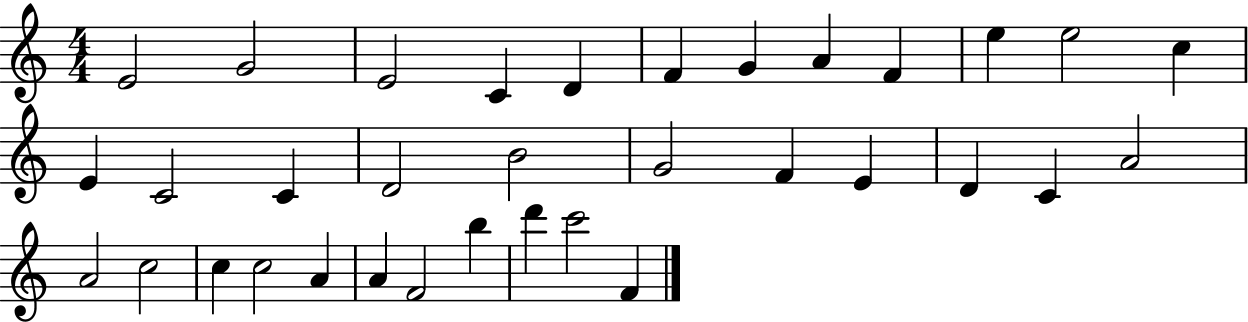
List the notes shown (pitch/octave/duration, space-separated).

E4/h G4/h E4/h C4/q D4/q F4/q G4/q A4/q F4/q E5/q E5/h C5/q E4/q C4/h C4/q D4/h B4/h G4/h F4/q E4/q D4/q C4/q A4/h A4/h C5/h C5/q C5/h A4/q A4/q F4/h B5/q D6/q C6/h F4/q